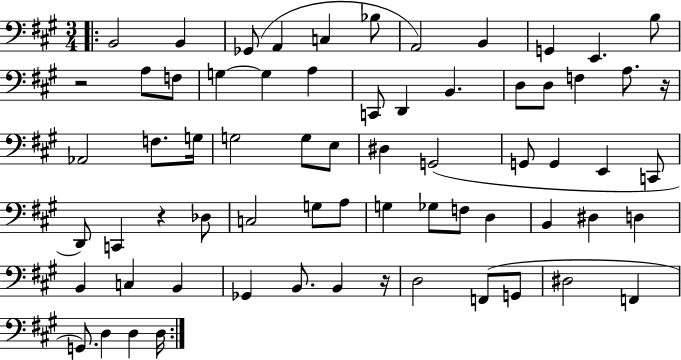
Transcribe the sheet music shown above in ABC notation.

X:1
T:
M:3/4
L:1/8
K:A clef=bass
|: B,,4 B,,2 | (_G,, A,,2 =C,2 _B, | A,,4) B,,2 | =G,,2 E,,3 B, |
z4 A, =F, | =G,2- =G,2 A,2 | =C,, D,,2 B,,3 | D, D, =F,2 A,3/2 z/2 |
_A,,4 =F,3/2 =G,/2 | =G,4 =G, E, | ^D,2 (=G,,4 | =G,, =G,,2 E,,2 =C,, |
D,,) =C,,2 z2 _D, | =C,4 =G, A, | =G,2 _G, =F, D,2 | B,,2 ^D,2 =D,2 |
B,,2 =C,2 B,,2 | _G,,2 B,,3/2 B,,2 z/2 | D,4 (=F,, =G,, | ^D,4 =F,,2 |
=G,,3/2) D,2 D,2 D,/2 :|